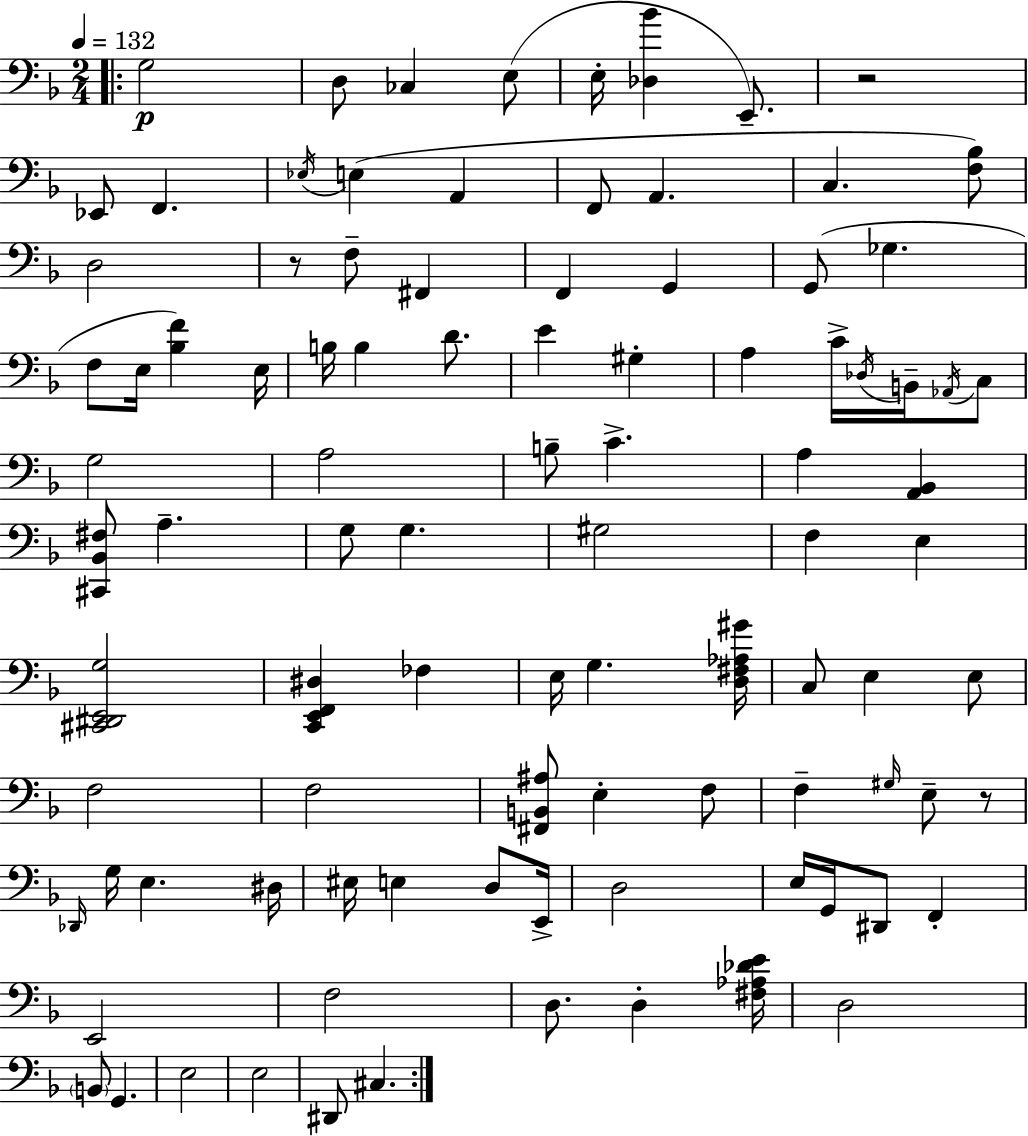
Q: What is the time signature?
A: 2/4